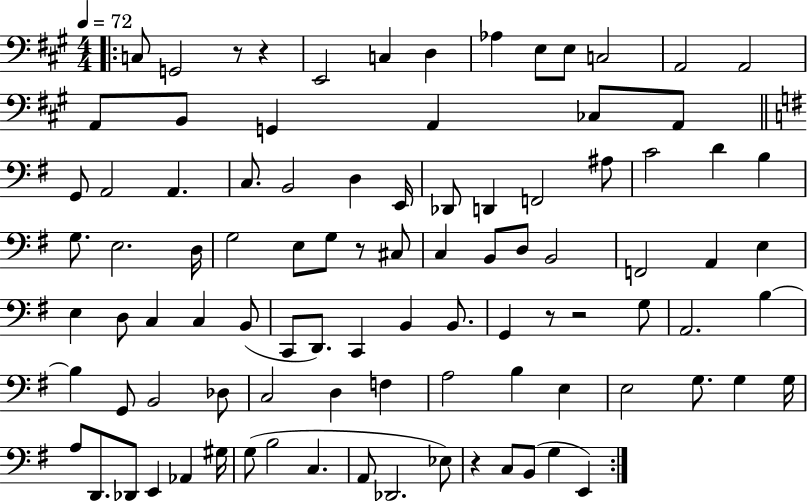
X:1
T:
M:4/4
L:1/8
Q:1/4=72
K:A clef=bass
|: =C, =G,,4 z z2 | E,,4 =C,2 D,2 | _A,2 E, E, =C,4 | A,,4 A,,4 |
A,, B,, =G,,2 A,,2 _C, A,, ||
K:Em clef=bass
G,, A,,4 A,,3 | C,3/2 B,,4 D,2 E,,/2 | _D,, =D,,2 =F,,4 ^A, | C4 D2 B,2 |
G,3/2 E,6 D,/2 | G,4 E, G, z ^C, | C,2 B,, D, B,,4 | =F,,4 A,,2 E,2 |
E,2 D, C,2 C,2 (B,, | C,, D,,3/2) C,,2 B,,2 B,,3/2 | G,,2 z z4 G, | A,,6 B,2- |
B,2 G,, B,,4 _D, | C,4 D,2 =F,2 | A,4 B,2 E,2 | E,4 G,3/2 G,2 G,/2 |
A, D,,3/2 _D,, E,,2 _A,,2 ^G,/2 | (G, B,4 C,3 | A,, _D,,6 _E,) | z2 C, (B,, G,2 E,,2) :|